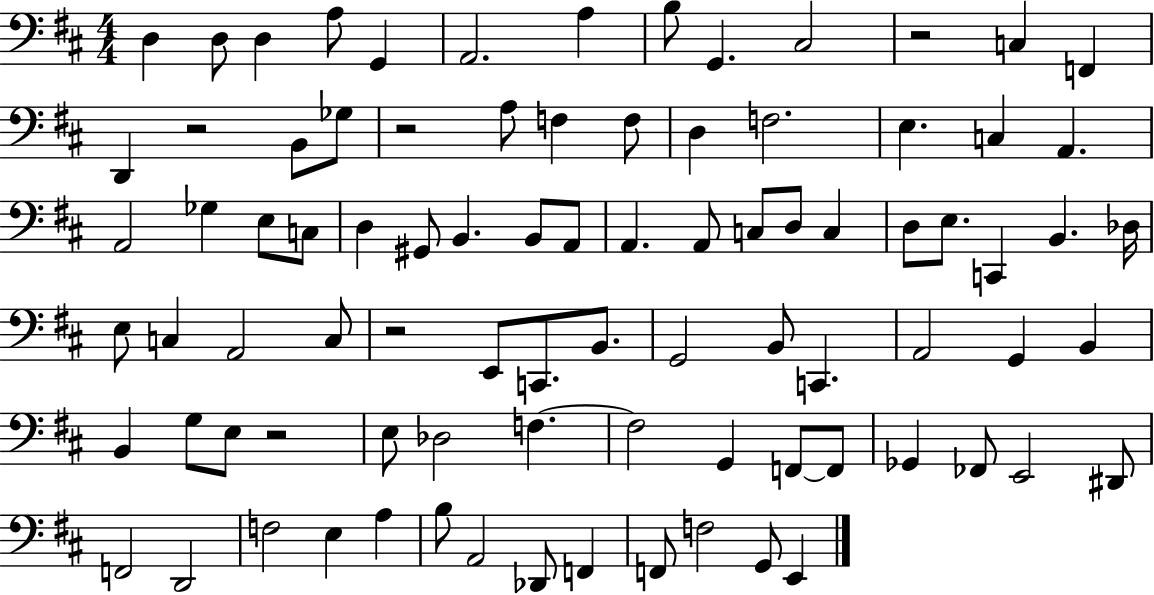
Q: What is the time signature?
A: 4/4